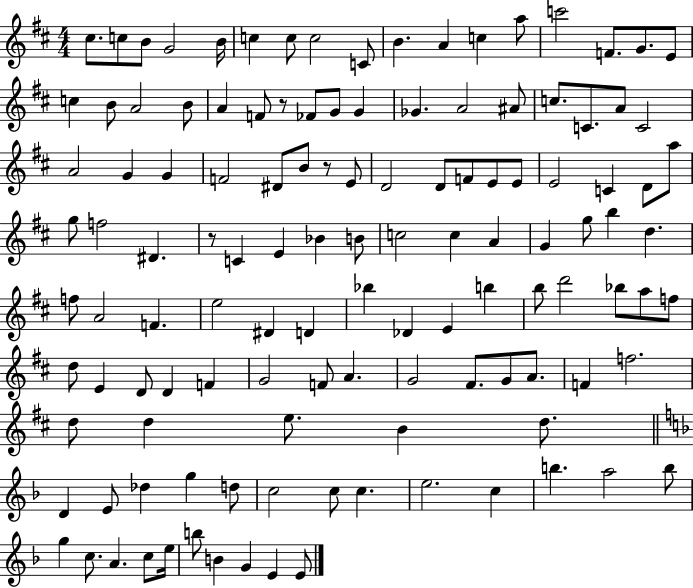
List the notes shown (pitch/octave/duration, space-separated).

C#5/e. C5/e B4/e G4/h B4/s C5/q C5/e C5/h C4/e B4/q. A4/q C5/q A5/e C6/h F4/e. G4/e. E4/e C5/q B4/e A4/h B4/e A4/q F4/e R/e Fb4/e G4/e G4/q Gb4/q. A4/h A#4/e C5/e. C4/e. A4/e C4/h A4/h G4/q G4/q F4/h D#4/e B4/e R/e E4/e D4/h D4/e F4/e E4/e E4/e E4/h C4/q D4/e A5/e G5/e F5/h D#4/q. R/e C4/q E4/q Bb4/q B4/e C5/h C5/q A4/q G4/q G5/e B5/q D5/q. F5/e A4/h F4/q. E5/h D#4/q D4/q Bb5/q Db4/q E4/q B5/q B5/e D6/h Bb5/e A5/e F5/e D5/e E4/q D4/e D4/q F4/q G4/h F4/e A4/q. G4/h F#4/e. G4/e A4/e. F4/q F5/h. D5/e D5/q E5/e. B4/q D5/e. D4/q E4/e Db5/q G5/q D5/e C5/h C5/e C5/q. E5/h. C5/q B5/q. A5/h B5/e G5/q C5/e. A4/q. C5/e E5/s B5/e B4/q G4/q E4/q E4/e